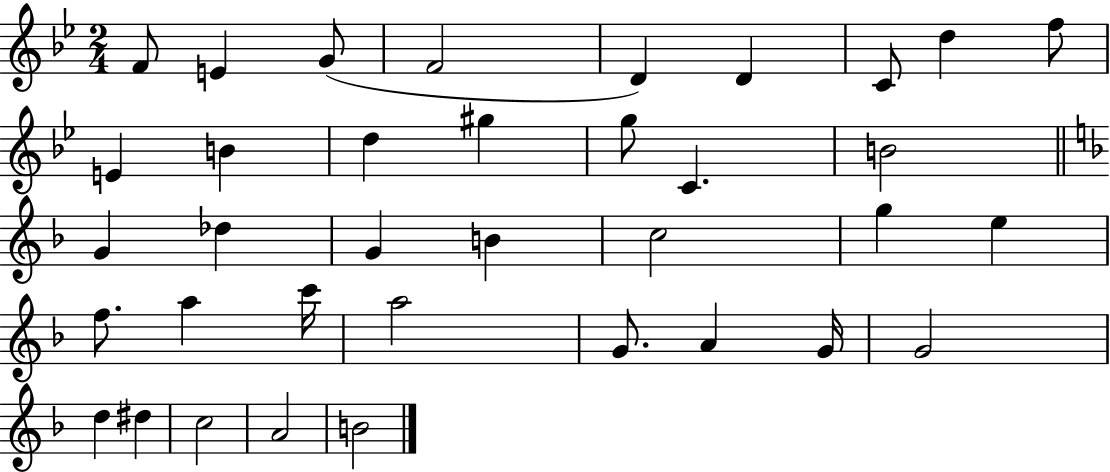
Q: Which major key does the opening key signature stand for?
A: Bb major